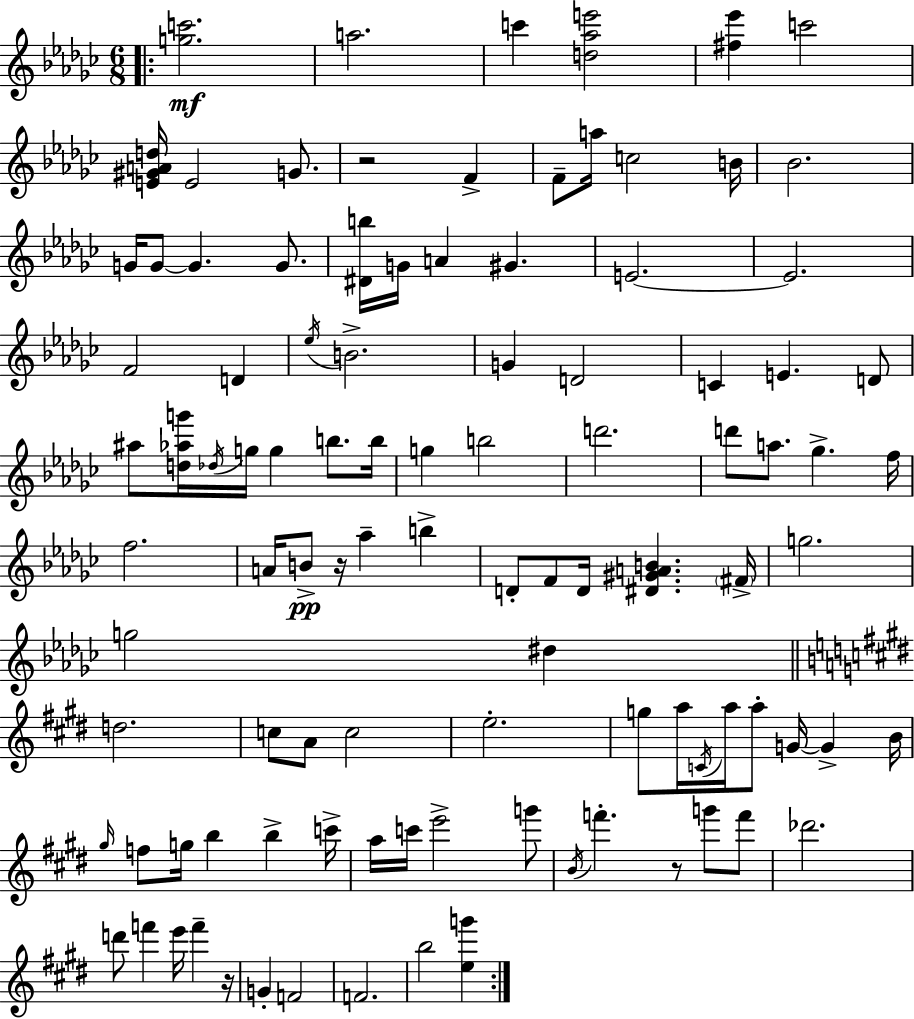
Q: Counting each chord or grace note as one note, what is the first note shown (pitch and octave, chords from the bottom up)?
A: [G5,C6]